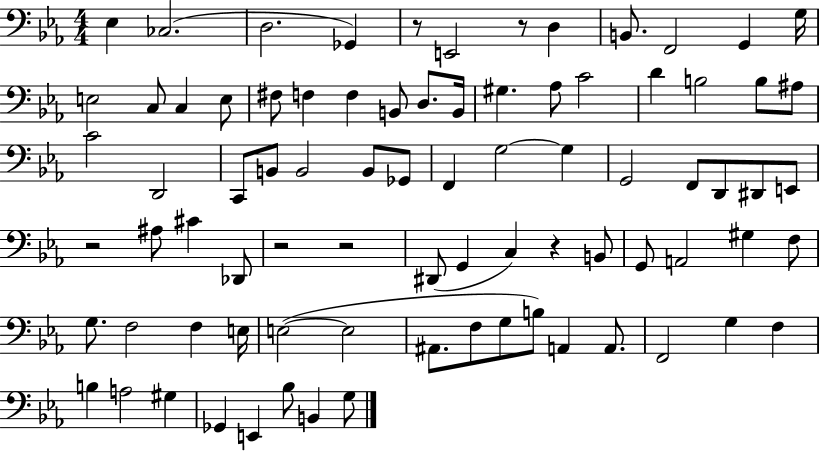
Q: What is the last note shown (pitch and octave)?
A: G3